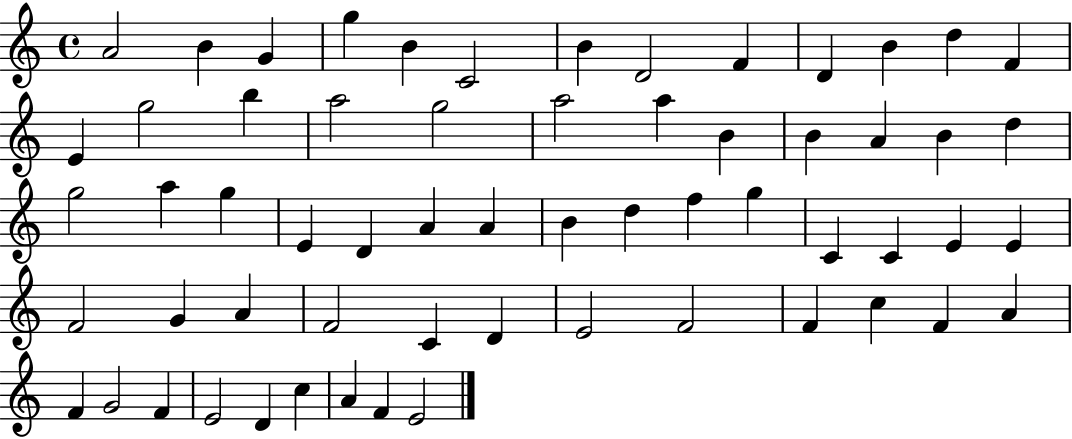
{
  \clef treble
  \time 4/4
  \defaultTimeSignature
  \key c \major
  a'2 b'4 g'4 | g''4 b'4 c'2 | b'4 d'2 f'4 | d'4 b'4 d''4 f'4 | \break e'4 g''2 b''4 | a''2 g''2 | a''2 a''4 b'4 | b'4 a'4 b'4 d''4 | \break g''2 a''4 g''4 | e'4 d'4 a'4 a'4 | b'4 d''4 f''4 g''4 | c'4 c'4 e'4 e'4 | \break f'2 g'4 a'4 | f'2 c'4 d'4 | e'2 f'2 | f'4 c''4 f'4 a'4 | \break f'4 g'2 f'4 | e'2 d'4 c''4 | a'4 f'4 e'2 | \bar "|."
}